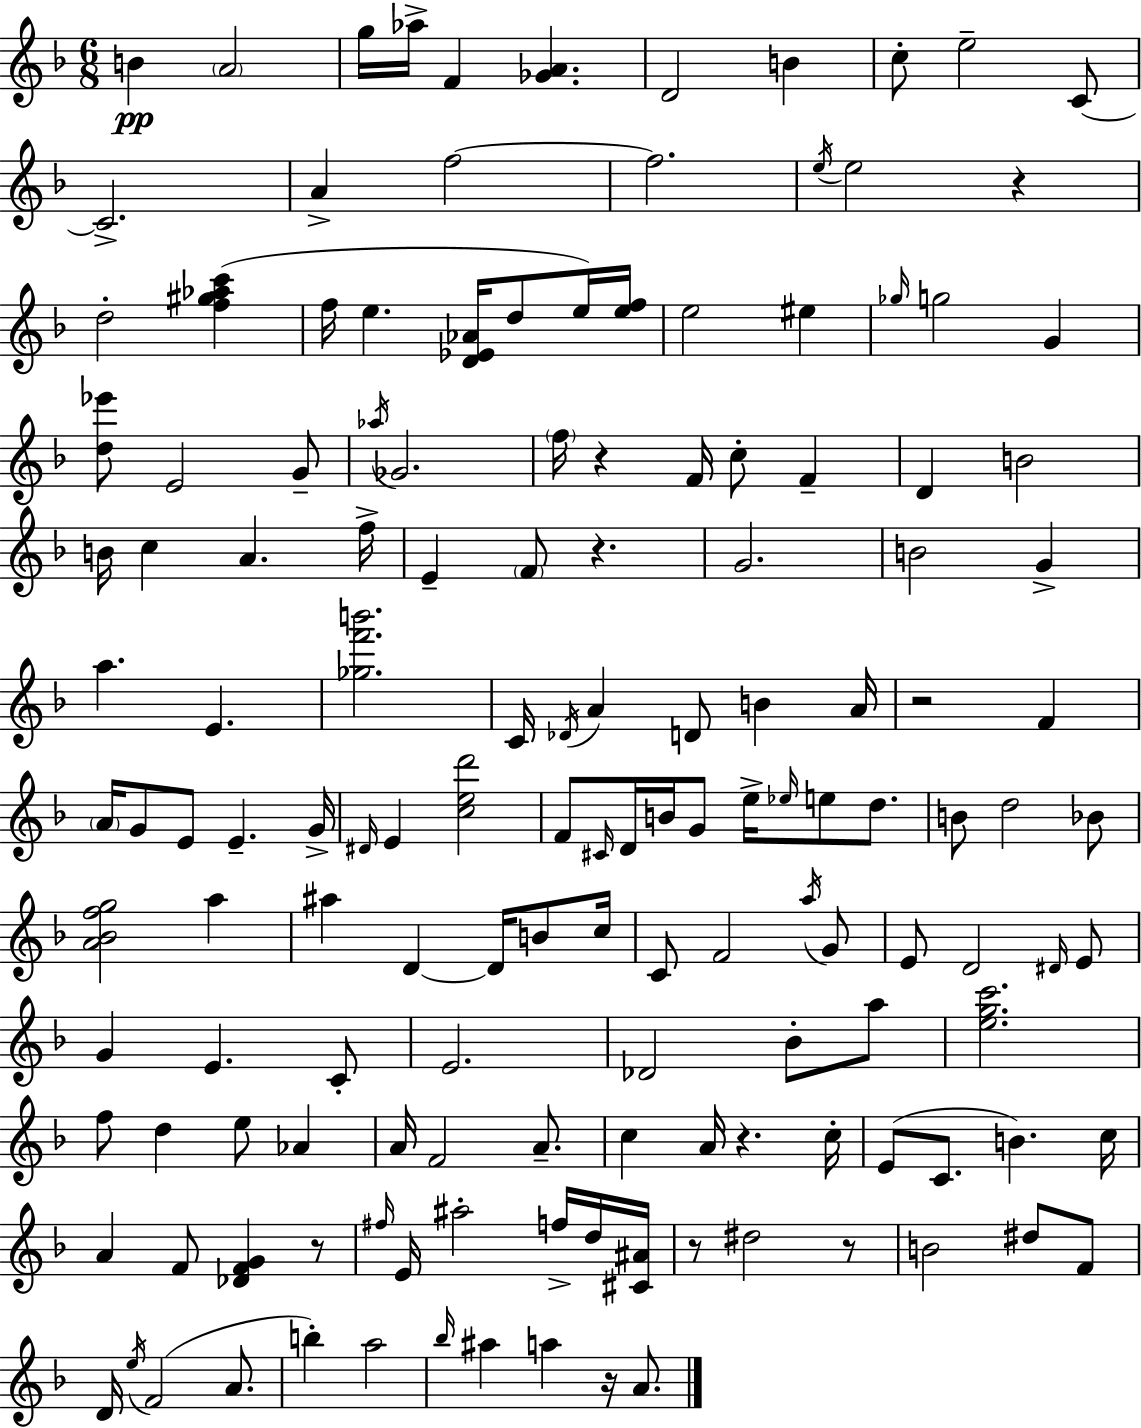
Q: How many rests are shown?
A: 9